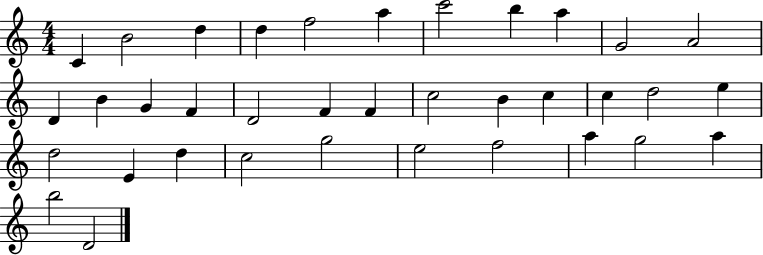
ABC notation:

X:1
T:
M:4/4
L:1/8
K:C
C2 B4 d2 | d2 f4 a2 | c'4 b2 a2 | G4 A4 |
D2 B2 G2 F2 | D4 F2 F2 | c4 B2 c2 | c2 d4 e2 |
d4 E2 d2 | c4 g4 | e4 f4 | a2 g4 a2 |
b4 D4 |]